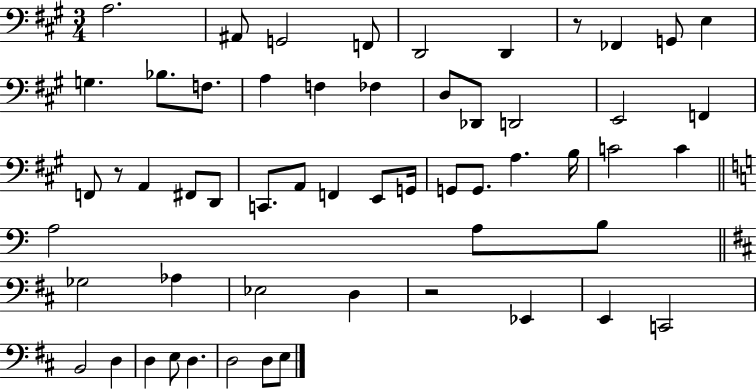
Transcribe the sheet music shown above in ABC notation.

X:1
T:
M:3/4
L:1/8
K:A clef=bass
A,6 | ^A,, =G,,4 =F,, | D,,4 D,,2 | z _F,,2 =G,, E,2 |
=G,3 _B,3/2 =F,3/2 | A,2 =F,2 _F,2 | D, _D,, =D,,4 | E,,4 =F,,2 |
=F,, z A,,2 ^F,, D,, | =C,,3/2 A,, =F,,2 E,, =G,,/2 | =G,, =G,,3/2 A,3 B,/2 | =C4 =C2 ||
K:C clef=bass
A,4 A, B, ||
K:Bm clef=bass
_G,4 _A,2 | _E,4 D,2 | z4 _E,,2 | E,,2 =C,,4 |
B,,4 D,2 | D,2 E, D,3 | D,4 D, E, |]